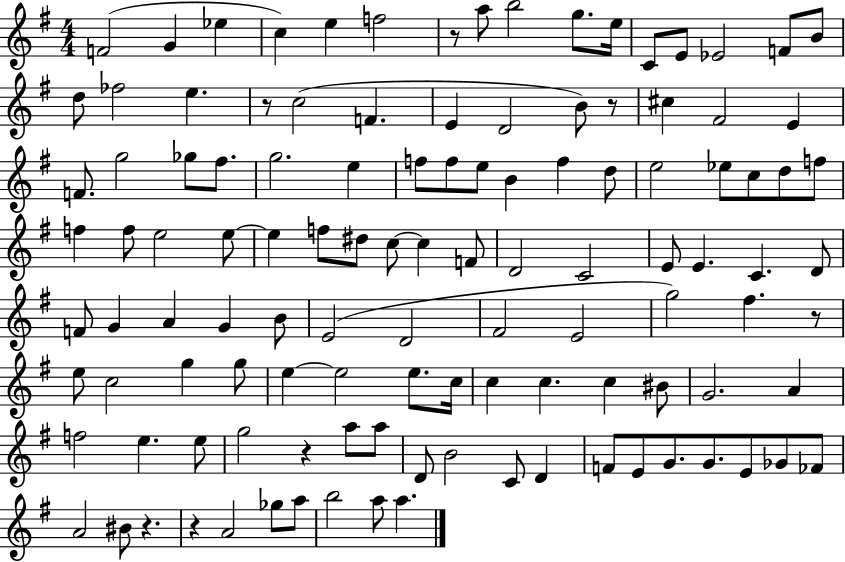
{
  \clef treble
  \numericTimeSignature
  \time 4/4
  \key g \major
  f'2( g'4 ees''4 | c''4) e''4 f''2 | r8 a''8 b''2 g''8. e''16 | c'8 e'8 ees'2 f'8 b'8 | \break d''8 fes''2 e''4. | r8 c''2( f'4. | e'4 d'2 b'8) r8 | cis''4 fis'2 e'4 | \break f'8. g''2 ges''8 fis''8. | g''2. e''4 | f''8 f''8 e''8 b'4 f''4 d''8 | e''2 ees''8 c''8 d''8 f''8 | \break f''4 f''8 e''2 e''8~ | e''4 f''8 dis''8 c''8~ c''4 f'8 | d'2 c'2 | e'8 e'4. c'4. d'8 | \break f'8 g'4 a'4 g'4 b'8 | e'2( d'2 | fis'2 e'2 | g''2) fis''4. r8 | \break e''8 c''2 g''4 g''8 | e''4~ e''2 e''8. c''16 | c''4 c''4. c''4 bis'8 | g'2. a'4 | \break f''2 e''4. e''8 | g''2 r4 a''8 a''8 | d'8 b'2 c'8 d'4 | f'8 e'8 g'8. g'8. e'8 ges'8 fes'8 | \break a'2 bis'8 r4. | r4 a'2 ges''8 a''8 | b''2 a''8 a''4. | \bar "|."
}